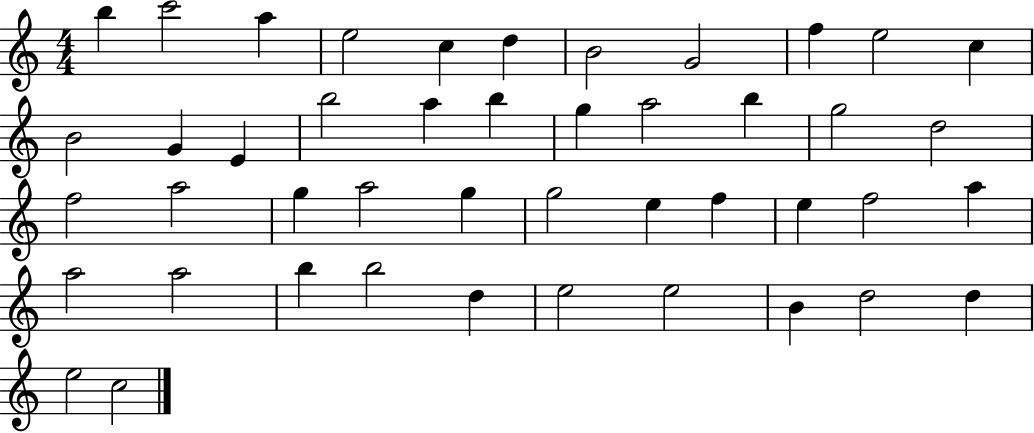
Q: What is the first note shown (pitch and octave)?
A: B5